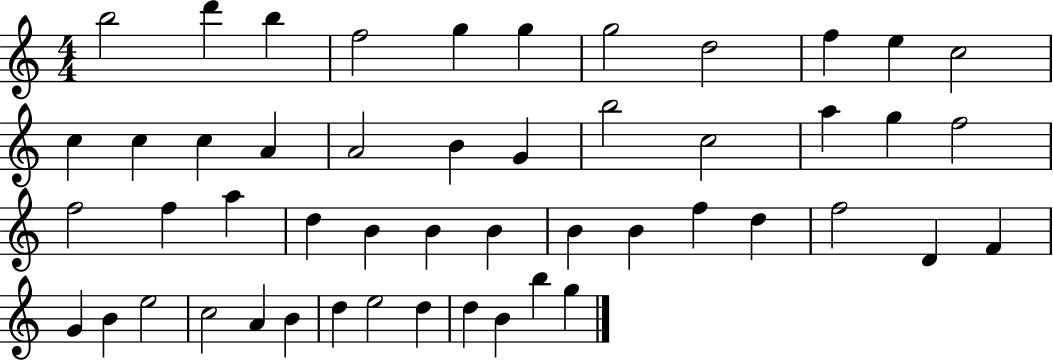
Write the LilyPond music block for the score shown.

{
  \clef treble
  \numericTimeSignature
  \time 4/4
  \key c \major
  b''2 d'''4 b''4 | f''2 g''4 g''4 | g''2 d''2 | f''4 e''4 c''2 | \break c''4 c''4 c''4 a'4 | a'2 b'4 g'4 | b''2 c''2 | a''4 g''4 f''2 | \break f''2 f''4 a''4 | d''4 b'4 b'4 b'4 | b'4 b'4 f''4 d''4 | f''2 d'4 f'4 | \break g'4 b'4 e''2 | c''2 a'4 b'4 | d''4 e''2 d''4 | d''4 b'4 b''4 g''4 | \break \bar "|."
}